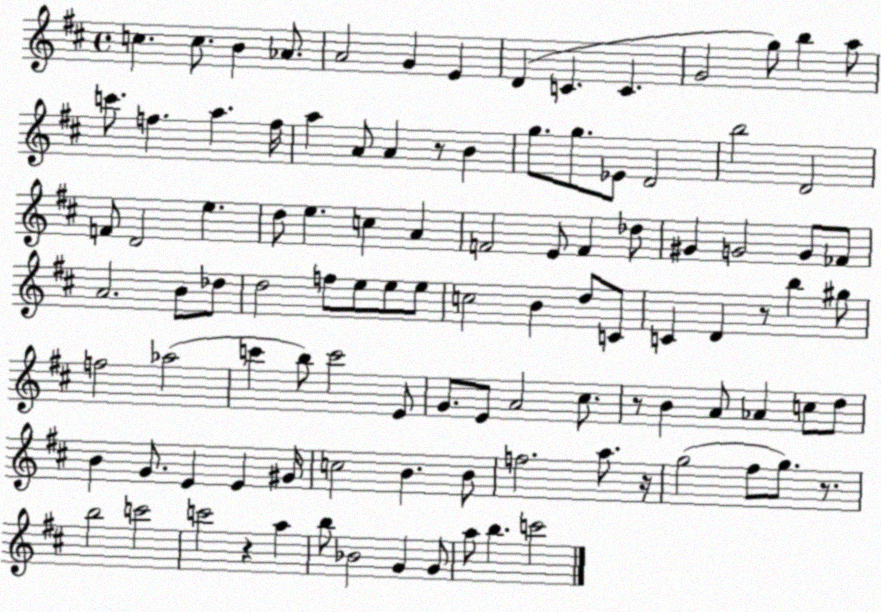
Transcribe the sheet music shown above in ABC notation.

X:1
T:
M:C
L:1/8
K:D
=c3 =c3/2 B2 _A3/2 | A4 G2 E2 | (D2 =C3 =C3 | G4 g) b2 a |
=c'3/2 =f3 a3 =f/2 | a2 A A2 z B2 | g3/2 g3/2 _E D4 | b4 D4 |
=F D4 e3 | d e3 =c2 A2 | =F4 E =F2 _d | ^G2 =G4 =G _F |
A6 B _d | d4 =f e e e | =c4 B2 d =C | =C2 D2 z b2 ^g |
=f4 (_a4 | =c'2 b) =c'4 E | G3/2 E A4 c3/2 | z B2 A _A2 =c d |
B2 G3/2 E2 E2 ^G/2 | =c4 B3 B | =f6 a3/2 z/2 | (g4 f g3/2) z3/2 |
b4 =c'4 | =c'4 z2 a2 | b _B4 G2 G | a b3 =c'4 |]